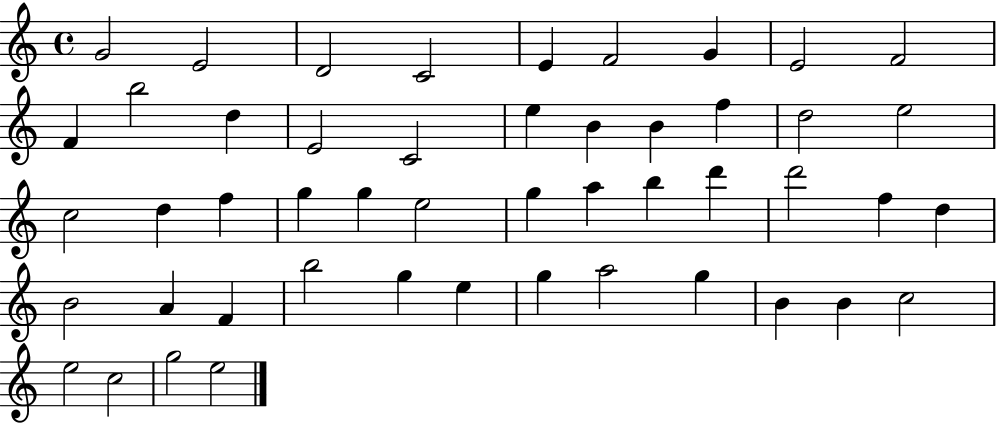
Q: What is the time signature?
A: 4/4